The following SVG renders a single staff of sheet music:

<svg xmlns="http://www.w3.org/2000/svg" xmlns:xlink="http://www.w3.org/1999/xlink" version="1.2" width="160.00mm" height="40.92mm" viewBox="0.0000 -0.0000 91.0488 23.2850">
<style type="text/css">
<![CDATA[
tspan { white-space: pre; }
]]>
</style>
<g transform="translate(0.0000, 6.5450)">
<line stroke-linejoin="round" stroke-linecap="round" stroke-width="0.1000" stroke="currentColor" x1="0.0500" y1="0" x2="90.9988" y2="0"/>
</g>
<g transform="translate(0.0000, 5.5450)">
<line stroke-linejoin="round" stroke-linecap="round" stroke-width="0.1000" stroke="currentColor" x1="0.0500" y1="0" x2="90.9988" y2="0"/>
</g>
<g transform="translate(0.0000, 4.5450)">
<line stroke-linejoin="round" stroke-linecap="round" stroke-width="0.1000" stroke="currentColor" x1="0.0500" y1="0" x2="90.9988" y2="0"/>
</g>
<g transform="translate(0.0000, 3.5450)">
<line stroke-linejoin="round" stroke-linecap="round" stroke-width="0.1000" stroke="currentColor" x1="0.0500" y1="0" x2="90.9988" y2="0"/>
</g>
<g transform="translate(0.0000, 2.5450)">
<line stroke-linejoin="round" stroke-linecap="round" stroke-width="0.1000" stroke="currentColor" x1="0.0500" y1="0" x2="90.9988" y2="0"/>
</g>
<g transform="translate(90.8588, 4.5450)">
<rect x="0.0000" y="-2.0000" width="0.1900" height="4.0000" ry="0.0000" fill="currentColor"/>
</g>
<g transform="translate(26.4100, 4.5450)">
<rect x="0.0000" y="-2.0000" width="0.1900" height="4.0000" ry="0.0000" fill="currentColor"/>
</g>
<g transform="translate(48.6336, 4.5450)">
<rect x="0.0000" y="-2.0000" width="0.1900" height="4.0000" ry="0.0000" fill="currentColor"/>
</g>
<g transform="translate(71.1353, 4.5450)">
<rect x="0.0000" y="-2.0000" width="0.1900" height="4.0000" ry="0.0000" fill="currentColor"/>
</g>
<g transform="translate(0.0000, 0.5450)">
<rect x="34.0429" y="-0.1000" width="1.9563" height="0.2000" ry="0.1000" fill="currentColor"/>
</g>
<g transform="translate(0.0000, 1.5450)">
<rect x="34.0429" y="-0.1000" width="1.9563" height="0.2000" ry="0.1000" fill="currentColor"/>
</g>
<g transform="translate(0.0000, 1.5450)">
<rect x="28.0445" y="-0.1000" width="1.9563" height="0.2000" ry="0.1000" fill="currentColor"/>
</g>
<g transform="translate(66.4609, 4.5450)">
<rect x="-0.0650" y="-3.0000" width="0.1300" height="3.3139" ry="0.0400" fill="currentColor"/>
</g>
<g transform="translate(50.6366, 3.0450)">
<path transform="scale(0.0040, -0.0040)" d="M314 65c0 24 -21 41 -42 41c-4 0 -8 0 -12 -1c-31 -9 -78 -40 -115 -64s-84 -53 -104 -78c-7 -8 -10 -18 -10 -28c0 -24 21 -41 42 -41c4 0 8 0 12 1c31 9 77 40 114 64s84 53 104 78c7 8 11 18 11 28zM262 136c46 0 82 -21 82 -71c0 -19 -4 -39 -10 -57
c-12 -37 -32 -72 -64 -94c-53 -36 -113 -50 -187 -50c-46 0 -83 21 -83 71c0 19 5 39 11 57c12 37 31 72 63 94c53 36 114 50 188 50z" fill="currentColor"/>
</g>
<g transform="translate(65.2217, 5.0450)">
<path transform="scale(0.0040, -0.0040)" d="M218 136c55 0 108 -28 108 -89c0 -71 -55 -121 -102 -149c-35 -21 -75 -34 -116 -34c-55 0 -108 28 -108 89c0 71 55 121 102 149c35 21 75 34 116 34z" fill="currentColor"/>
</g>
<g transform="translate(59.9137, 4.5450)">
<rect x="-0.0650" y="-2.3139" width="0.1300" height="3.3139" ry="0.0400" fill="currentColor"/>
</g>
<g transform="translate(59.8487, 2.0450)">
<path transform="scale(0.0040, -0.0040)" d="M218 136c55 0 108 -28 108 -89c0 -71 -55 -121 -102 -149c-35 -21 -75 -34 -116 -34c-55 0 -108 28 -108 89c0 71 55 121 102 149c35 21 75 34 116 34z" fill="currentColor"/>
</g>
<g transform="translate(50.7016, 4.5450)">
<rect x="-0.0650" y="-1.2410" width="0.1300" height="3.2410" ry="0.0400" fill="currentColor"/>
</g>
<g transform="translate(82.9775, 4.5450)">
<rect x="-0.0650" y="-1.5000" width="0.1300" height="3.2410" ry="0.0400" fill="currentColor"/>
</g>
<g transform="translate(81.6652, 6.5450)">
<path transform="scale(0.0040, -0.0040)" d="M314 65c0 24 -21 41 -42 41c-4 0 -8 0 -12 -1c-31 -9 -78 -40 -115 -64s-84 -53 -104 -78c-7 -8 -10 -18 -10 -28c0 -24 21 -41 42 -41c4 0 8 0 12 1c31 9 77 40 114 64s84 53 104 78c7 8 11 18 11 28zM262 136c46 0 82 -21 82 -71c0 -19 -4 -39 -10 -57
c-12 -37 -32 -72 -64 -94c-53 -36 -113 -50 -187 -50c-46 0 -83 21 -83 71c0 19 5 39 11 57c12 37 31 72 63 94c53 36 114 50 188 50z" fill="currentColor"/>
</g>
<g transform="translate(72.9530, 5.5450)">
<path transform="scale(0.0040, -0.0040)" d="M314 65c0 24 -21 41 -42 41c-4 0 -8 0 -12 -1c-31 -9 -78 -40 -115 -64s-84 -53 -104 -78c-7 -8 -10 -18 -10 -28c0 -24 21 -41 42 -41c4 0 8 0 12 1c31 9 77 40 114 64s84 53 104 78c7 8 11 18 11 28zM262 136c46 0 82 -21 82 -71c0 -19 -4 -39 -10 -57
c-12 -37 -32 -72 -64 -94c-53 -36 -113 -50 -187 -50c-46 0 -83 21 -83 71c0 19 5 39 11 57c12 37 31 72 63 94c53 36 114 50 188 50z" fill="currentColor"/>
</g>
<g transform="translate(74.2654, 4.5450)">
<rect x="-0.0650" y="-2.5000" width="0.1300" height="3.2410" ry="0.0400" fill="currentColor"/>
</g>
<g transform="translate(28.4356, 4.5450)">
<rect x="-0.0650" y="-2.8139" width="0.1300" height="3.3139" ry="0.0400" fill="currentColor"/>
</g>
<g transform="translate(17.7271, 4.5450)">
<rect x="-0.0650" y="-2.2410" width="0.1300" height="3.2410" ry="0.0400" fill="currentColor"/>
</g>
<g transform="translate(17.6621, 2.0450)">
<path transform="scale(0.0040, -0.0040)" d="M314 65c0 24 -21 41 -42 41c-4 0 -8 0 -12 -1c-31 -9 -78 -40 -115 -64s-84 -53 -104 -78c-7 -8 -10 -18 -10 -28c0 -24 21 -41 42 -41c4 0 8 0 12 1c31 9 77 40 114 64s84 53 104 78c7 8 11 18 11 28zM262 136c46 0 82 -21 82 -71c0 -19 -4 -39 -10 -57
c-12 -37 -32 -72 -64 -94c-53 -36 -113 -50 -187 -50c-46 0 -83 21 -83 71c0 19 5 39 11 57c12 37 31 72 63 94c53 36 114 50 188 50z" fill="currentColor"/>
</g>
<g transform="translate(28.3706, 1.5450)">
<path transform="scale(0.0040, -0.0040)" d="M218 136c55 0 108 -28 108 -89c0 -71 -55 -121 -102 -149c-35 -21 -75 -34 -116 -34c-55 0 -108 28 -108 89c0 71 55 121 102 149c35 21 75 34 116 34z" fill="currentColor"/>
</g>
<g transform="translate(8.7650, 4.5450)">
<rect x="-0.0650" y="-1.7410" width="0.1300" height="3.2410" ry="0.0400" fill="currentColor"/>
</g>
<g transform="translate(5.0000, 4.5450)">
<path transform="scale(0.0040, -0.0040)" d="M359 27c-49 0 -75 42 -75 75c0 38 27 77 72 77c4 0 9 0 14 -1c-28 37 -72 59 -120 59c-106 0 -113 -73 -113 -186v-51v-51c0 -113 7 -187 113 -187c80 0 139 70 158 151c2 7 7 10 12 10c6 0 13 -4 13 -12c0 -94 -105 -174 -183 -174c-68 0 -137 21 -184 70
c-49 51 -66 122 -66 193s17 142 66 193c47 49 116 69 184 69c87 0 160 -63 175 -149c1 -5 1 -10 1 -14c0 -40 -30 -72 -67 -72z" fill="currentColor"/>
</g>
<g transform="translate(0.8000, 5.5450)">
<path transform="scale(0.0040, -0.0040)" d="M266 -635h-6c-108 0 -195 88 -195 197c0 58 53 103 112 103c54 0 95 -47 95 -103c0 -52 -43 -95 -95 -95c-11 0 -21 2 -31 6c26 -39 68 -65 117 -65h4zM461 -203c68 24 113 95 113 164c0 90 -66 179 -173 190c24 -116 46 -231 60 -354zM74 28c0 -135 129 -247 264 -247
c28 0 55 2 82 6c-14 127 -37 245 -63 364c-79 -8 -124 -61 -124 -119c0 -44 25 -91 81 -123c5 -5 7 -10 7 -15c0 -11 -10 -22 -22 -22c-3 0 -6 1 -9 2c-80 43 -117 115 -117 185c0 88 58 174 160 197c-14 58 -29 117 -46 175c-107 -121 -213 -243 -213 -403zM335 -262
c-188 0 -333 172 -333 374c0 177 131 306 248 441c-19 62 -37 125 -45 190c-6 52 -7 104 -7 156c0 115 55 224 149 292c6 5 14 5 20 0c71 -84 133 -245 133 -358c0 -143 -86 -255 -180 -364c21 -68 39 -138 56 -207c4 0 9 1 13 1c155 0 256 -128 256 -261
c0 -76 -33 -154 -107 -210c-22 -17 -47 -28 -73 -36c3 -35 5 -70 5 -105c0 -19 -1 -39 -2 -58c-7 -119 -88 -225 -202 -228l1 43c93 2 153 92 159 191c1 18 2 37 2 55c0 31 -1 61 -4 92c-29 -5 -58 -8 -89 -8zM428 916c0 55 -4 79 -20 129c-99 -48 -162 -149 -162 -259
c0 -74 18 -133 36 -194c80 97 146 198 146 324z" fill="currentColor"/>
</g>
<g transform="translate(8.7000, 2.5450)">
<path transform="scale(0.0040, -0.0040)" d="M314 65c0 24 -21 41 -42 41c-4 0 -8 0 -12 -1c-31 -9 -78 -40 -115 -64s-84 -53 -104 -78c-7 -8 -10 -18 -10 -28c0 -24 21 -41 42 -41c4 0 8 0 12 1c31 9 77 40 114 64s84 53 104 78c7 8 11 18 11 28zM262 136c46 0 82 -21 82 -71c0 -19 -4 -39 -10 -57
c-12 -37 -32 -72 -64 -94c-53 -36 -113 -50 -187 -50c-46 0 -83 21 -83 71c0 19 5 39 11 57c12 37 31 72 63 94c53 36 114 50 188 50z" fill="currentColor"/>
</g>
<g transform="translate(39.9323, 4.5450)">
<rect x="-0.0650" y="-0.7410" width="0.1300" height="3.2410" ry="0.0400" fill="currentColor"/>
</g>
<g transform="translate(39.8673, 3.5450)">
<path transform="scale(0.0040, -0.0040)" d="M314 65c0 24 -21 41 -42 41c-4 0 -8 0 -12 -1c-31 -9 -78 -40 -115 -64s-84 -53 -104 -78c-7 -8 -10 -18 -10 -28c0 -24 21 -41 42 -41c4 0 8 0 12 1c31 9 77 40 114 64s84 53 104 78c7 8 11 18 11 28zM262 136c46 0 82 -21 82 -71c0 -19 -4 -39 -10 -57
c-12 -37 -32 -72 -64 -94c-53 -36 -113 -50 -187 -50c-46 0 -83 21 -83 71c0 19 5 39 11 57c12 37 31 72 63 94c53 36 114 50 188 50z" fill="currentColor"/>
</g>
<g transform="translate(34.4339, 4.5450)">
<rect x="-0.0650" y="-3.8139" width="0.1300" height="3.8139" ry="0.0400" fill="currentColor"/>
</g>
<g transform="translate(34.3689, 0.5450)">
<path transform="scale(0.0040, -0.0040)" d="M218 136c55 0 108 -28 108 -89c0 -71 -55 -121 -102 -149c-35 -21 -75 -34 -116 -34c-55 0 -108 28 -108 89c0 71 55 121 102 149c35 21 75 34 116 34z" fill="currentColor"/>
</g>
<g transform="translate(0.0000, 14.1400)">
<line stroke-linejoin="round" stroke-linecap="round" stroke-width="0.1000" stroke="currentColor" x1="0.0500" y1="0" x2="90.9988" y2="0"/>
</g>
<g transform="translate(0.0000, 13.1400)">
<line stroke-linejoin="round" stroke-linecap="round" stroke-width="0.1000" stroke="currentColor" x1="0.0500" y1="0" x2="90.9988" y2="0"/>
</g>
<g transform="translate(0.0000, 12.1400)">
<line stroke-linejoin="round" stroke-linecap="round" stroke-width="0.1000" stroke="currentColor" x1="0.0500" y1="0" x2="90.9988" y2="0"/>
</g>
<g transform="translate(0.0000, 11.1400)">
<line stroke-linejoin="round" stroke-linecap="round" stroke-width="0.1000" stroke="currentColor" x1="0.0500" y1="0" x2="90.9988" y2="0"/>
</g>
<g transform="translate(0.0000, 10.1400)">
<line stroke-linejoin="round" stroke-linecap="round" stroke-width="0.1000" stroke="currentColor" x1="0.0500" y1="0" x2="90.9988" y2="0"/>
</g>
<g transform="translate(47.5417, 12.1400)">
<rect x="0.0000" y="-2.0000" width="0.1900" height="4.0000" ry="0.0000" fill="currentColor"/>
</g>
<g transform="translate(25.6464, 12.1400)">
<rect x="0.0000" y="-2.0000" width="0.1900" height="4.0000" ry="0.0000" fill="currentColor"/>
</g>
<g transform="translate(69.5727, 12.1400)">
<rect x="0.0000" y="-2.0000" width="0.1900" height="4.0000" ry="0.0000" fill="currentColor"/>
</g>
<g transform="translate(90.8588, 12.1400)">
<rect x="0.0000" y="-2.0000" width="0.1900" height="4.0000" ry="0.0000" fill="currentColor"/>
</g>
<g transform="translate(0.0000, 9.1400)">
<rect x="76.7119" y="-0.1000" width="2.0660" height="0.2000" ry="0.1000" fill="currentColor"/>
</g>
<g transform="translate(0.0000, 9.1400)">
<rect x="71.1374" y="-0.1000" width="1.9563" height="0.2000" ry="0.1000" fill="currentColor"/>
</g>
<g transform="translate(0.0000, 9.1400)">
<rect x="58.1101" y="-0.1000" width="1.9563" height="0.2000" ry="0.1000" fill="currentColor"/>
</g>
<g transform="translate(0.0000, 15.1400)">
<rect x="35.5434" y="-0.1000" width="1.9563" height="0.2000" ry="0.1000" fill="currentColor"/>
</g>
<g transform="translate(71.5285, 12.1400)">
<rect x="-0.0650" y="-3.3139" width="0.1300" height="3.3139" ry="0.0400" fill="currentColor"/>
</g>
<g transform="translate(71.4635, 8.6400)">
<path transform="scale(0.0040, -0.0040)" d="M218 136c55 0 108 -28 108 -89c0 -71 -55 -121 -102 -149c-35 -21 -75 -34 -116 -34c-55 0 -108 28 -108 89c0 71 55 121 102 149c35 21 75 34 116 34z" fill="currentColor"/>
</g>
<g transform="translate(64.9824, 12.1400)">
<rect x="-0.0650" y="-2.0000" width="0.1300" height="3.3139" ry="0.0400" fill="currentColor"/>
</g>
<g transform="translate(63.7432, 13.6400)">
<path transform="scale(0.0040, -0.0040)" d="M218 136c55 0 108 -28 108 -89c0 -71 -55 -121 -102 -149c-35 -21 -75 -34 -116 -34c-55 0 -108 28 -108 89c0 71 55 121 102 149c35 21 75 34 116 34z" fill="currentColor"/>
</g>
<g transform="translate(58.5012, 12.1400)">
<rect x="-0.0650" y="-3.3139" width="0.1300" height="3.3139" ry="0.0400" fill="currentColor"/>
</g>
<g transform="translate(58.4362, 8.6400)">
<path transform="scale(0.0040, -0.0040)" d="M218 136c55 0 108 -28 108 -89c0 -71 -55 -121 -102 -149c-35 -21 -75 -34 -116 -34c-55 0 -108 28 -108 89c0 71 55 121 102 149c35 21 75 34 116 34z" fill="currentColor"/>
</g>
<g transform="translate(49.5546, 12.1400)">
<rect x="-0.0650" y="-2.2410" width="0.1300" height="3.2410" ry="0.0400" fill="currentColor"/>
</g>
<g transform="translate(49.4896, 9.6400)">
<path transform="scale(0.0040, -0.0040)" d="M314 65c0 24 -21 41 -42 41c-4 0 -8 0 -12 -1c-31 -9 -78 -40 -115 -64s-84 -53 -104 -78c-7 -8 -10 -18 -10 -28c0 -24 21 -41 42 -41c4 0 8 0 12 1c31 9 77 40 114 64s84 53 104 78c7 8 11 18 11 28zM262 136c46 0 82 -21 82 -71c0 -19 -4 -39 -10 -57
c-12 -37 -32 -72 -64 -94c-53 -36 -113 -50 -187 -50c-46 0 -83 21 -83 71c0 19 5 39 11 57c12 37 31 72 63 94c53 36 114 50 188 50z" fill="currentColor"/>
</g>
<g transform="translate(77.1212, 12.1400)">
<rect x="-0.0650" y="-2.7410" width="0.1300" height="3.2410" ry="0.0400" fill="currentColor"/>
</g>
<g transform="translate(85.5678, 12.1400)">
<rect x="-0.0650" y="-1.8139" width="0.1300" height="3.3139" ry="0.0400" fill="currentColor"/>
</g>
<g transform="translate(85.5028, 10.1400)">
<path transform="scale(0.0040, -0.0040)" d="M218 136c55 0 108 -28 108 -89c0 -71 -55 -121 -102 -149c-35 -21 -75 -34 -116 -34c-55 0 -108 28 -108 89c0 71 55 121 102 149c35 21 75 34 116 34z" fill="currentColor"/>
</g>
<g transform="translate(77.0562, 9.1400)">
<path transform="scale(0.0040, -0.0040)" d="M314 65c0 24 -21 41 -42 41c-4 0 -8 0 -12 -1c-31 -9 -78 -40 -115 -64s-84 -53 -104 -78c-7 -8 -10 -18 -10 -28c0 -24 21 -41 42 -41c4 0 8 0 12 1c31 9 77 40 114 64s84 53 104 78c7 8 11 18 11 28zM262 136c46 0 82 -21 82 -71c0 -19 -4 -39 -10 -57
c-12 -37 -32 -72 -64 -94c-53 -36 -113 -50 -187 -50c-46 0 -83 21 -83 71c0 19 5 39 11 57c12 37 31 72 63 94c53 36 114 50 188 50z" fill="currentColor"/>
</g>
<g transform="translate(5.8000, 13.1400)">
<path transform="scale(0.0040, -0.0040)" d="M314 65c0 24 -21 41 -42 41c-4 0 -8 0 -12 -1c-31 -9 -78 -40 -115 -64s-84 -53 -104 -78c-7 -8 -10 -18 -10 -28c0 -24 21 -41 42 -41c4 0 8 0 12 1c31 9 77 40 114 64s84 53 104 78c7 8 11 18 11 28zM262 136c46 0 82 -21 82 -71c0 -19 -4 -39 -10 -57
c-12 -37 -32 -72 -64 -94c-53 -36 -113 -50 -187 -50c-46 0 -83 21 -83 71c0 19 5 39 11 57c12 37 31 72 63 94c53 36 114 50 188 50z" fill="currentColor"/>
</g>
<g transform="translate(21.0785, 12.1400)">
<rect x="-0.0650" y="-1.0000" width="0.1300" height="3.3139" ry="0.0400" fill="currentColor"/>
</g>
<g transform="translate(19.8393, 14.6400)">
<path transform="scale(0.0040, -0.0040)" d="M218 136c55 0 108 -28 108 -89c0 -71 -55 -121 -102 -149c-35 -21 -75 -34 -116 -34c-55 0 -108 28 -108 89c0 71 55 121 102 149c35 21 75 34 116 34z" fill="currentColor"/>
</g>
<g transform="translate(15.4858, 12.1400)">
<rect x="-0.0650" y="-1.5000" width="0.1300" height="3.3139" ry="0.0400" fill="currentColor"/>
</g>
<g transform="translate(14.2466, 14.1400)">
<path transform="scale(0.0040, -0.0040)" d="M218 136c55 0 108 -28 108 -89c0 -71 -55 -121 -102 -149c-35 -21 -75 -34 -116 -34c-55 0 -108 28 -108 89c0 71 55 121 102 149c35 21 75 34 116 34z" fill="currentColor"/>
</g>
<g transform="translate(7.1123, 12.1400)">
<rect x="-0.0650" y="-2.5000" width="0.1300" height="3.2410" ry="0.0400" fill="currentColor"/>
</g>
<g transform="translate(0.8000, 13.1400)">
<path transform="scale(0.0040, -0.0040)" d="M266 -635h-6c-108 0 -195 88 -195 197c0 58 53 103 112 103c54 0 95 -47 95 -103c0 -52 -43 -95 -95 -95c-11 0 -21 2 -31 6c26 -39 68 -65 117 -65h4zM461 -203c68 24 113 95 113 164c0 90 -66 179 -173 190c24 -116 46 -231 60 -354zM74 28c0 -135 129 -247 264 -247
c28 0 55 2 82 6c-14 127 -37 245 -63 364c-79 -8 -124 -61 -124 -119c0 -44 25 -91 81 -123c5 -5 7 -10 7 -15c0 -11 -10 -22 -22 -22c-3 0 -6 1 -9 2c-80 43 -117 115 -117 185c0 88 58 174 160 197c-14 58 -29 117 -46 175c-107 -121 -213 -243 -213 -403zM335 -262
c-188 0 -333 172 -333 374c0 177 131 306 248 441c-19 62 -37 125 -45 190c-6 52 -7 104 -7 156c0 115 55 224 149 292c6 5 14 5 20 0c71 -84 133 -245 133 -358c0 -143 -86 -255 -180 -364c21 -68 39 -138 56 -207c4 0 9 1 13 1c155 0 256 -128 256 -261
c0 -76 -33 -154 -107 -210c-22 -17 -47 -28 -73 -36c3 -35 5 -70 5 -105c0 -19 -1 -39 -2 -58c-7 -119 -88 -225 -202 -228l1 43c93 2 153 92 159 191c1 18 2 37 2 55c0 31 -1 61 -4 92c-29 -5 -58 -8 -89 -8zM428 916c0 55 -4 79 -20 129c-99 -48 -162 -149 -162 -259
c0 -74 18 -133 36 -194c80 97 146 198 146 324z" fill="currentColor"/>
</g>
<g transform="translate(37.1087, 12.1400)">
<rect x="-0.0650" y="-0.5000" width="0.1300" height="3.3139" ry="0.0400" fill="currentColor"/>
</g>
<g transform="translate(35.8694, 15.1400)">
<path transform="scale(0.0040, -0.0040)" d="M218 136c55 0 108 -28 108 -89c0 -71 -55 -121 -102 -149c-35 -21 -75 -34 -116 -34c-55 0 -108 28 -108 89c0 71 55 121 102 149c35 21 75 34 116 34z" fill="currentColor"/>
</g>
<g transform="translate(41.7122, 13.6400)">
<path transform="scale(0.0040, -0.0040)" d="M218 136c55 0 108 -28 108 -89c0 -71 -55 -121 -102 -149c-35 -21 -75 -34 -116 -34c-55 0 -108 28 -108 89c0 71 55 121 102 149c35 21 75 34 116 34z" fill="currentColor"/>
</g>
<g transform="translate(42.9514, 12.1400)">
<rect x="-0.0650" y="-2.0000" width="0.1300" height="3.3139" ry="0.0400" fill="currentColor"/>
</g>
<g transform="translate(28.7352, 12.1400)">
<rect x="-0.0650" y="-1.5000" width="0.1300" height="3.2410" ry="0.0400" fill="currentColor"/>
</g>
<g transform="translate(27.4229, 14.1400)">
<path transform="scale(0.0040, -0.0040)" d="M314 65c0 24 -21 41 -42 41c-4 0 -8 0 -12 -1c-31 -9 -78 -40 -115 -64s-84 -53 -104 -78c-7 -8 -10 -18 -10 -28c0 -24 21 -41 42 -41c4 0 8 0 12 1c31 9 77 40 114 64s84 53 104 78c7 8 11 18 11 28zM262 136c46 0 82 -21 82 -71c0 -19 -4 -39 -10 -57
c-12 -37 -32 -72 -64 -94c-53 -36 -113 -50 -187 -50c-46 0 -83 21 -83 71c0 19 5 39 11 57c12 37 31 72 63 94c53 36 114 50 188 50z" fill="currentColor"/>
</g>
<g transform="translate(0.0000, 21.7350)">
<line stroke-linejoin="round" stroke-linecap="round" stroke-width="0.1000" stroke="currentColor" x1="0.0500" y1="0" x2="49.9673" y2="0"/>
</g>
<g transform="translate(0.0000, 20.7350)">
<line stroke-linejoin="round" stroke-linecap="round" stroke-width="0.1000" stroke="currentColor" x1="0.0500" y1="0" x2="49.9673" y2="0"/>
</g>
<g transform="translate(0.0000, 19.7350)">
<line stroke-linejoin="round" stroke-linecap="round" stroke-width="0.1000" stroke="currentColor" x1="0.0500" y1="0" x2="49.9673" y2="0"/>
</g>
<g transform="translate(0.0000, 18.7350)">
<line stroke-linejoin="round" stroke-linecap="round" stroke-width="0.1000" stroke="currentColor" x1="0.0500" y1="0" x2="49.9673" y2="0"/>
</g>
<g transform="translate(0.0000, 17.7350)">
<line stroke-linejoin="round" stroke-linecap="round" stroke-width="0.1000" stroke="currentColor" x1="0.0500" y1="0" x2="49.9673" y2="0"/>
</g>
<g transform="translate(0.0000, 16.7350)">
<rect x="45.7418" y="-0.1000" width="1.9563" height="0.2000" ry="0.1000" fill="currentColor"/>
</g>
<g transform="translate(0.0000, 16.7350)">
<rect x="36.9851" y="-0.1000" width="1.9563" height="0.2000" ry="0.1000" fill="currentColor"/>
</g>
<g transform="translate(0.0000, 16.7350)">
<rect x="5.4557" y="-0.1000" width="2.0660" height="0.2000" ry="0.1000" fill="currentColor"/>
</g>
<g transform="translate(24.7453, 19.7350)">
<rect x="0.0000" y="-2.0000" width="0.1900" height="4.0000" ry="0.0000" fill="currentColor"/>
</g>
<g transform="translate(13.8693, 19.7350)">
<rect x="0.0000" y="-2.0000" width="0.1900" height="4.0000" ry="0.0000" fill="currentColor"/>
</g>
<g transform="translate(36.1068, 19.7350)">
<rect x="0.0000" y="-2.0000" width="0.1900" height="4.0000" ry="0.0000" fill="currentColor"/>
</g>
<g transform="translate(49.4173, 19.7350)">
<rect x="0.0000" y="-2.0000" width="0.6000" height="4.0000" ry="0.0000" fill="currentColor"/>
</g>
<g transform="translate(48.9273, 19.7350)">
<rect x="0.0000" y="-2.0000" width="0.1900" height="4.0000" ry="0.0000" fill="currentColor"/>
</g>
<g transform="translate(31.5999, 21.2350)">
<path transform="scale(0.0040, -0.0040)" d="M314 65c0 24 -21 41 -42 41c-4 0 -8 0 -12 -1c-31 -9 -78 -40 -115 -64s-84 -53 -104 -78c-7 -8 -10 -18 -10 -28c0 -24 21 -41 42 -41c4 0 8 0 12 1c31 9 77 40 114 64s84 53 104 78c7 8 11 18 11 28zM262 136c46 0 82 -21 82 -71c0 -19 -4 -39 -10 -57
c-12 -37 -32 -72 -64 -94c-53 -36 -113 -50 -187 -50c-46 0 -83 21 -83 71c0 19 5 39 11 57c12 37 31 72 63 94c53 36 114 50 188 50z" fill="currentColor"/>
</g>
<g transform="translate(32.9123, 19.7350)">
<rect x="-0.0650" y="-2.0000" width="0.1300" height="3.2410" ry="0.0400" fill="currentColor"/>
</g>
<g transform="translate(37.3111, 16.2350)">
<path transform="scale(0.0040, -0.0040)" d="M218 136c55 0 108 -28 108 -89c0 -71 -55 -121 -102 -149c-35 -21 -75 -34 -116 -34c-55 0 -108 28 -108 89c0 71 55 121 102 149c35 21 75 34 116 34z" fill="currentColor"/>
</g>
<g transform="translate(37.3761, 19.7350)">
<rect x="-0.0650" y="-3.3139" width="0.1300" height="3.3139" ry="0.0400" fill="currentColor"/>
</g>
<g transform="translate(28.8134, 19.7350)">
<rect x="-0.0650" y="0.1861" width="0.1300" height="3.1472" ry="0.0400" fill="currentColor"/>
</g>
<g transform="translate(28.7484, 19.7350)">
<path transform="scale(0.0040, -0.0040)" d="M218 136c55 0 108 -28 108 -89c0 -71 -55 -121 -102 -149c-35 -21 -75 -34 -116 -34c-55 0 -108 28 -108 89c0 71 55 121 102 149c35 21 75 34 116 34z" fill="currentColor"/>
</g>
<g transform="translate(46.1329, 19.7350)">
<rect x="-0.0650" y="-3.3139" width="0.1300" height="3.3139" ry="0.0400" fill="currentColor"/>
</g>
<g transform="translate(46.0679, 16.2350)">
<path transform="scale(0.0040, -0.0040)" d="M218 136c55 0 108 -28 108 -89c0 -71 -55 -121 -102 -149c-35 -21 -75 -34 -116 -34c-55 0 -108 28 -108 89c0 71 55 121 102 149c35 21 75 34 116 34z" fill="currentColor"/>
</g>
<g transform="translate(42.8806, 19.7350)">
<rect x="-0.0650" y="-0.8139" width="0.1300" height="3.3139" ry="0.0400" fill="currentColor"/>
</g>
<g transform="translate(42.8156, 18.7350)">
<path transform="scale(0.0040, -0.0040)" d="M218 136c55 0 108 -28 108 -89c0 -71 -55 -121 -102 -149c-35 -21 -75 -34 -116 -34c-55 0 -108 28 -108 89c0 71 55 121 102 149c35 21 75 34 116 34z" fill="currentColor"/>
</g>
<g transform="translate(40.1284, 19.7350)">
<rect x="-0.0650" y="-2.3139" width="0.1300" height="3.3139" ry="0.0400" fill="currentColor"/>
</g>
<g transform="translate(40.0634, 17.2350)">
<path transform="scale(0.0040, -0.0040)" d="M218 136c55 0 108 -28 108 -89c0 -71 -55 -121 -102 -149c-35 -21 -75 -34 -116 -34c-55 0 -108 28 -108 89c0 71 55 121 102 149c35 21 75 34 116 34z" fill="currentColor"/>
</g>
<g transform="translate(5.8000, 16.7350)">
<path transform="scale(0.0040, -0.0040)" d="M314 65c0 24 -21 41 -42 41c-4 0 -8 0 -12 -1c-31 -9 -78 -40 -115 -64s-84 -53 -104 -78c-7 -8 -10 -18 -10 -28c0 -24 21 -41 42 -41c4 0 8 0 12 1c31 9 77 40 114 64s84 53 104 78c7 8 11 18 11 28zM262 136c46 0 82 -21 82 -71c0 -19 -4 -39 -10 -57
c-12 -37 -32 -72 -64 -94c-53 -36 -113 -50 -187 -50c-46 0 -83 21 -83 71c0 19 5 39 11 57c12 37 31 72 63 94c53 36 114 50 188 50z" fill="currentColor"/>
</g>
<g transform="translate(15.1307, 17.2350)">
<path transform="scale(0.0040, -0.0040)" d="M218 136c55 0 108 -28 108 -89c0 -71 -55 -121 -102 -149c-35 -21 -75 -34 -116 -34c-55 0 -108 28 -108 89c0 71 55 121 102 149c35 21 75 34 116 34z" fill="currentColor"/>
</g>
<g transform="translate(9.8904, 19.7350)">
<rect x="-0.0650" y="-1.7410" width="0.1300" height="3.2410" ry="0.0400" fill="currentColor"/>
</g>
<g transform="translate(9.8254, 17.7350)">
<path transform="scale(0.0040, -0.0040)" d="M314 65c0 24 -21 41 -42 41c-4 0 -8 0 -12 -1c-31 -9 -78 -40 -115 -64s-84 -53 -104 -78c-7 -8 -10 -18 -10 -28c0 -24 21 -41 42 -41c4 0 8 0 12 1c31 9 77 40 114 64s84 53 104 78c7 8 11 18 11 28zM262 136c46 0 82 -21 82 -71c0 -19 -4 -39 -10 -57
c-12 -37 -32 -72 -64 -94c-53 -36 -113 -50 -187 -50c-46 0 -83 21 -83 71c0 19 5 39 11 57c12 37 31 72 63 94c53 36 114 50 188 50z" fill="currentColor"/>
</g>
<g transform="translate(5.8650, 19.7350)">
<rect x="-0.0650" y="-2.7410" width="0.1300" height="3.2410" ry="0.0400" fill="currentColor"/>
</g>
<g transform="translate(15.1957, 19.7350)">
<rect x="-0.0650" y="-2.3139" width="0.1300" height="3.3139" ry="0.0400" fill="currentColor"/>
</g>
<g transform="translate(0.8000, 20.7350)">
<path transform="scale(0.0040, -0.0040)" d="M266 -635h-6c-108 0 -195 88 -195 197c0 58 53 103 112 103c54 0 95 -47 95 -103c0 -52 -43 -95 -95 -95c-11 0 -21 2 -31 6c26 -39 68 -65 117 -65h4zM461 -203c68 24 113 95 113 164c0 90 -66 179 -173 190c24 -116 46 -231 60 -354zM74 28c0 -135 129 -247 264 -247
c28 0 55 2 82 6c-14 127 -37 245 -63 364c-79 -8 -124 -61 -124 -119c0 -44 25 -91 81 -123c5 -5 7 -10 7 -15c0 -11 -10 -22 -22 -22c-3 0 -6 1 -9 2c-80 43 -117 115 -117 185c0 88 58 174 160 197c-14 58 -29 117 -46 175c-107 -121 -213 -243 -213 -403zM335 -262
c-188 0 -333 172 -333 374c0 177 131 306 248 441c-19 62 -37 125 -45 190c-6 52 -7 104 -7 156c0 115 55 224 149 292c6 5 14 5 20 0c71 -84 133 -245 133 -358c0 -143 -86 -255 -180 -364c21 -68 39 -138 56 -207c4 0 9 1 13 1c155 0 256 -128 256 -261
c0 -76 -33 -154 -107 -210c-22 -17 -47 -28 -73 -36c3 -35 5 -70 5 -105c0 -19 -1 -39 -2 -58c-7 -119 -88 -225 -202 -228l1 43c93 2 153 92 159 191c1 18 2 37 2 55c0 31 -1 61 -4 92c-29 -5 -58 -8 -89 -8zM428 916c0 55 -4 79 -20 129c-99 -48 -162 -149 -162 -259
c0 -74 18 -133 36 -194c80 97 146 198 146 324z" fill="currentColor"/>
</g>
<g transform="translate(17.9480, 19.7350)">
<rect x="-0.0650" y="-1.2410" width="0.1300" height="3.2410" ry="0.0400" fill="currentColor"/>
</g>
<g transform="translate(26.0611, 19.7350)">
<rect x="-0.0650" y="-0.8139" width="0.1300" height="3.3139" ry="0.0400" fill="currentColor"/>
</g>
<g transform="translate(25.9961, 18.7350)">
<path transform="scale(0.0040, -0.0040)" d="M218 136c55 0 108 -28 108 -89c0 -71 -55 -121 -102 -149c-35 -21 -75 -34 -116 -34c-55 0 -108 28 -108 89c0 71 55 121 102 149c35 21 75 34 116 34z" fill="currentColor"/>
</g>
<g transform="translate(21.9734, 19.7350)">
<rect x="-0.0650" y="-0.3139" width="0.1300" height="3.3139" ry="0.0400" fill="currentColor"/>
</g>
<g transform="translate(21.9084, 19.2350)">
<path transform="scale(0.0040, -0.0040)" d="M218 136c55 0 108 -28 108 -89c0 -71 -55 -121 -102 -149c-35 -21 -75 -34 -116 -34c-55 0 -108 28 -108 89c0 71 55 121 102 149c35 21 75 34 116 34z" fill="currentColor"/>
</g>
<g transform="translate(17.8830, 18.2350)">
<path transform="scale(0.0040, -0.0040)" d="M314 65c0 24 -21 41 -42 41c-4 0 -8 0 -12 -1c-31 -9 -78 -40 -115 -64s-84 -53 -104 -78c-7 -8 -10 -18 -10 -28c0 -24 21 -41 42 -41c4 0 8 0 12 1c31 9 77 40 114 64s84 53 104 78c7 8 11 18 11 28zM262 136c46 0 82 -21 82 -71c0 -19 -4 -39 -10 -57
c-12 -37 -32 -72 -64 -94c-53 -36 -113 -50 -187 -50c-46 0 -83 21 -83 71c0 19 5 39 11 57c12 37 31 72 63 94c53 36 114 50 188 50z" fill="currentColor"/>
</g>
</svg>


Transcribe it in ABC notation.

X:1
T:
M:C
L:1/8
K:C
f4 g4 | a2 c'2 d4 | e4 g2 A2 | G4 E4 |
G4 E2 D2 | E4 C2 F2 | g4 b2 F2 | b2 a4 f2 |
a4 f4 | g2 e4 c2 | d2 B2 F4 | b2 g2 d2 b2 |]